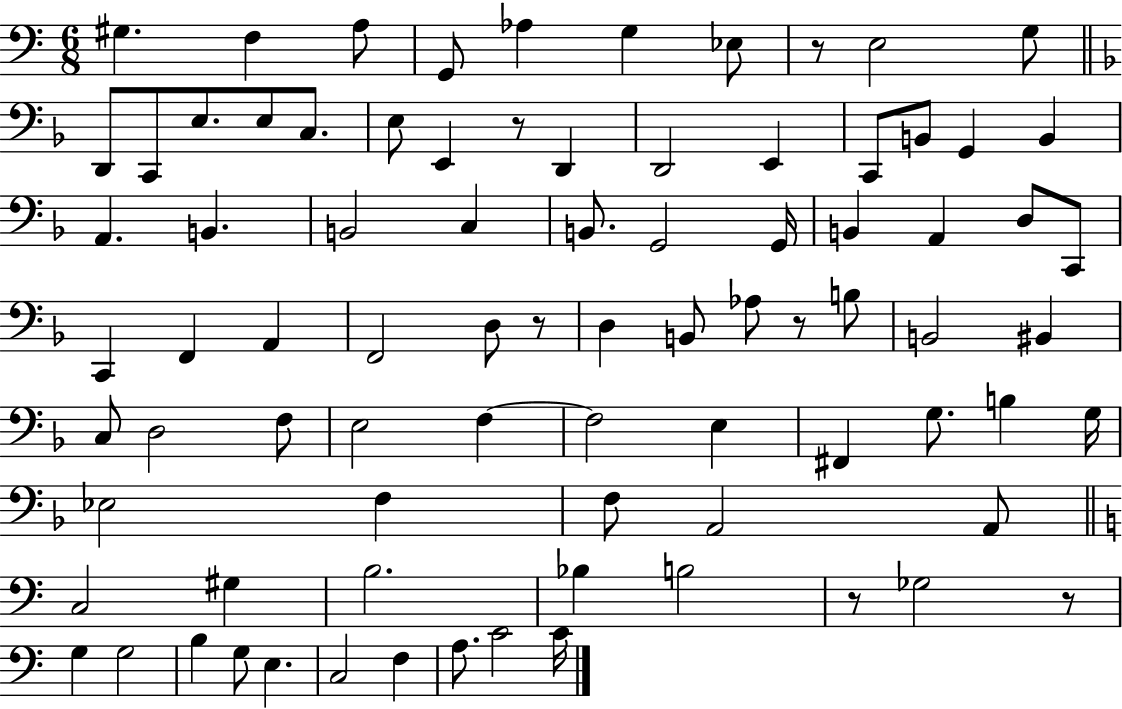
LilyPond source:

{
  \clef bass
  \numericTimeSignature
  \time 6/8
  \key c \major
  gis4. f4 a8 | g,8 aes4 g4 ees8 | r8 e2 g8 | \bar "||" \break \key d \minor d,8 c,8 e8. e8 c8. | e8 e,4 r8 d,4 | d,2 e,4 | c,8 b,8 g,4 b,4 | \break a,4. b,4. | b,2 c4 | b,8. g,2 g,16 | b,4 a,4 d8 c,8 | \break c,4 f,4 a,4 | f,2 d8 r8 | d4 b,8 aes8 r8 b8 | b,2 bis,4 | \break c8 d2 f8 | e2 f4~ | f2 e4 | fis,4 g8. b4 g16 | \break ees2 f4 | f8 a,2 a,8 | \bar "||" \break \key a \minor c2 gis4 | b2. | bes4 b2 | r8 ges2 r8 | \break g4 g2 | b4 g8 e4. | c2 f4 | a8. c'2 c'16 | \break \bar "|."
}